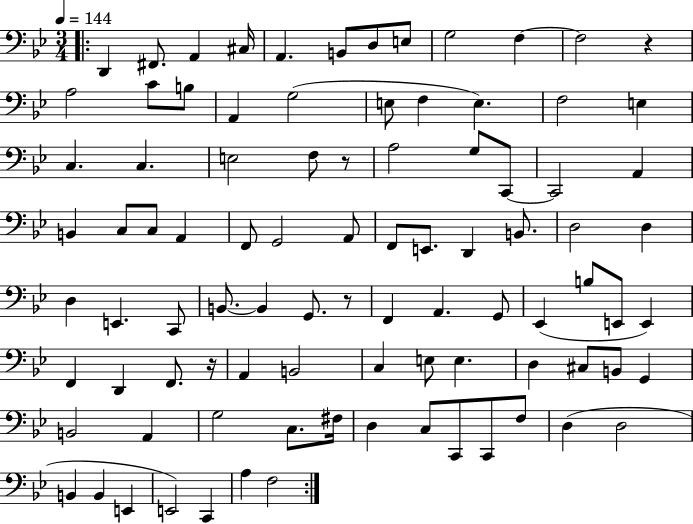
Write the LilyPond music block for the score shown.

{
  \clef bass
  \numericTimeSignature
  \time 3/4
  \key bes \major
  \tempo 4 = 144
  \repeat volta 2 { \bar ".|:" d,4 fis,8. a,4 cis16 | a,4. b,8 d8 e8 | g2 f4~ | f2 r4 | \break a2 c'8 b8 | a,4 g2( | e8 f4 e4.) | f2 e4 | \break c4. c4. | e2 f8 r8 | a2 g8 c,8~ | c,2 a,4 | \break b,4 c8 c8 a,4 | f,8 g,2 a,8 | f,8 e,8. d,4 b,8. | d2 d4 | \break d4 e,4. c,8 | b,8.~ b,4 g,8. r8 | f,4 a,4. g,8 | ees,4( b8 e,8 e,4) | \break f,4 d,4 f,8. r16 | a,4 b,2 | c4 e8 e4. | d4 cis8 b,8 g,4 | \break b,2 a,4 | g2 c8. fis16 | d4 c8 c,8 c,8 f8 | d4( d2 | \break b,4 b,4 e,4 | e,2) c,4 | a4 f2 | }
}